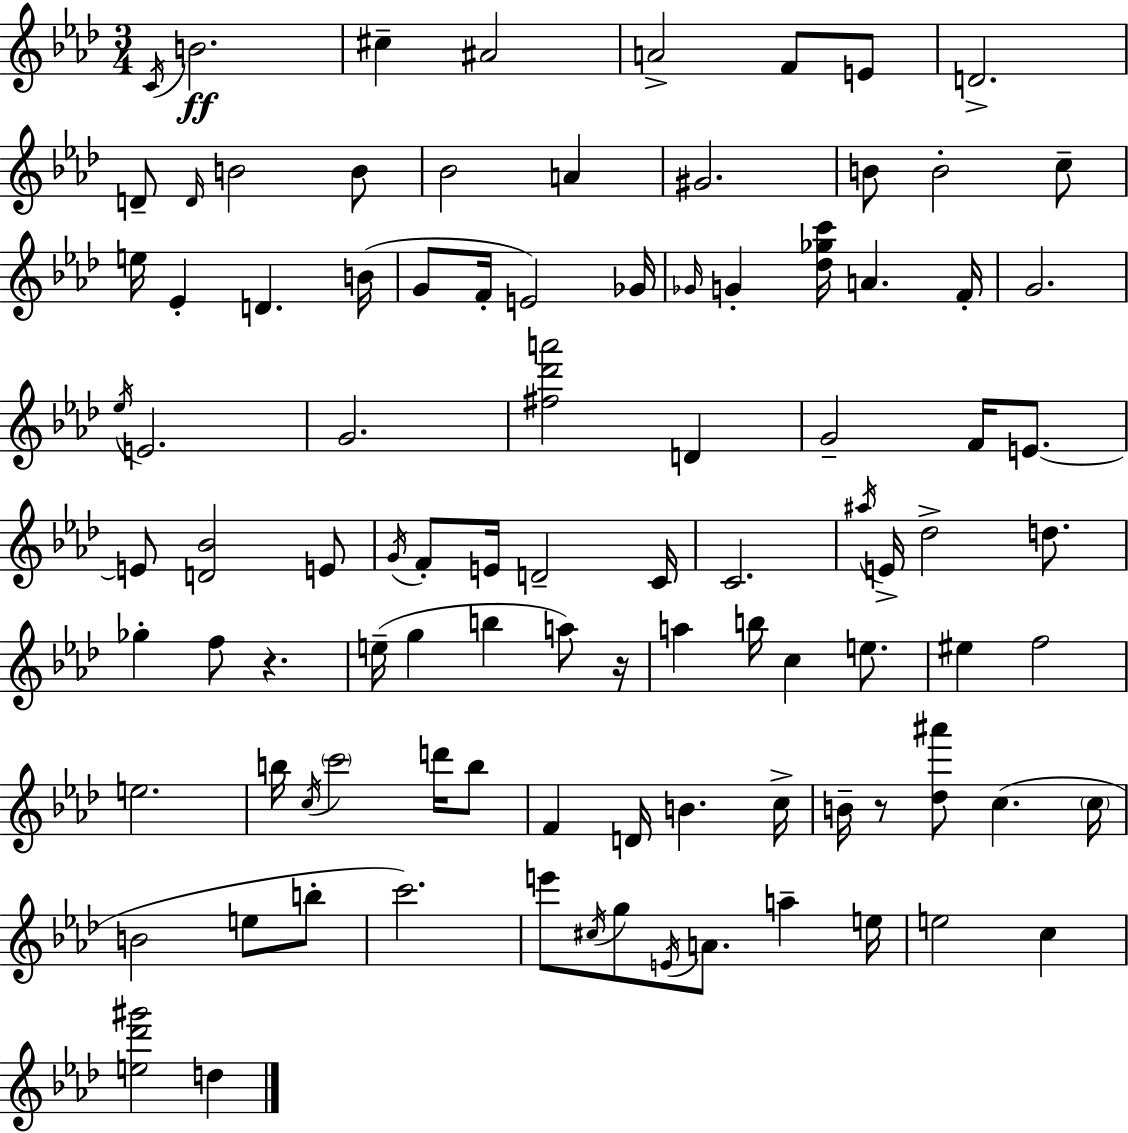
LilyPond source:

{
  \clef treble
  \numericTimeSignature
  \time 3/4
  \key f \minor
  \acciaccatura { c'16 }\ff b'2. | cis''4-- ais'2 | a'2-> f'8 e'8 | d'2.-> | \break d'8-- \grace { d'16 } b'2 b'8 | bes'2 a'4 | gis'2. | b'8 b'2-. c''8-- | \break e''16 ees'4-. d'4. b'16( | g'8 f'16-. e'2) ges'16 | \grace { ges'16 } g'4-. <des'' ges'' c'''>16 a'4. f'16-. | g'2. | \break \acciaccatura { ees''16 } e'2. | g'2. | <fis'' des''' a'''>2 d'4 | g'2-- f'16 e'8.~ | \break e'8 <d' bes'>2 e'8 | \acciaccatura { g'16 } f'8-. e'16 d'2-- c'16 | c'2. | \acciaccatura { ais''16 } e'16-> des''2-> d''8. | \break ges''4-. f''8 r4. | e''16--( g''4 b''4 a''8) r16 | a''4 b''16 c''4 e''8. | eis''4 f''2 | \break e''2. | b''16 \acciaccatura { c''16 } \parenthesize c'''2 d'''16 b''8 | f'4 d'16 b'4. c''16-> | b'16-- r8 <des'' ais'''>8 c''4.( \parenthesize c''16 | \break b'2 e''8 b''8-. | c'''2.) | e'''8 \acciaccatura { cis''16 } g''8 \acciaccatura { e'16 } a'8. a''4-- e''16 | e''2 c''4 | \break <e'' des''' gis'''>2 d''4 | \bar "|."
}